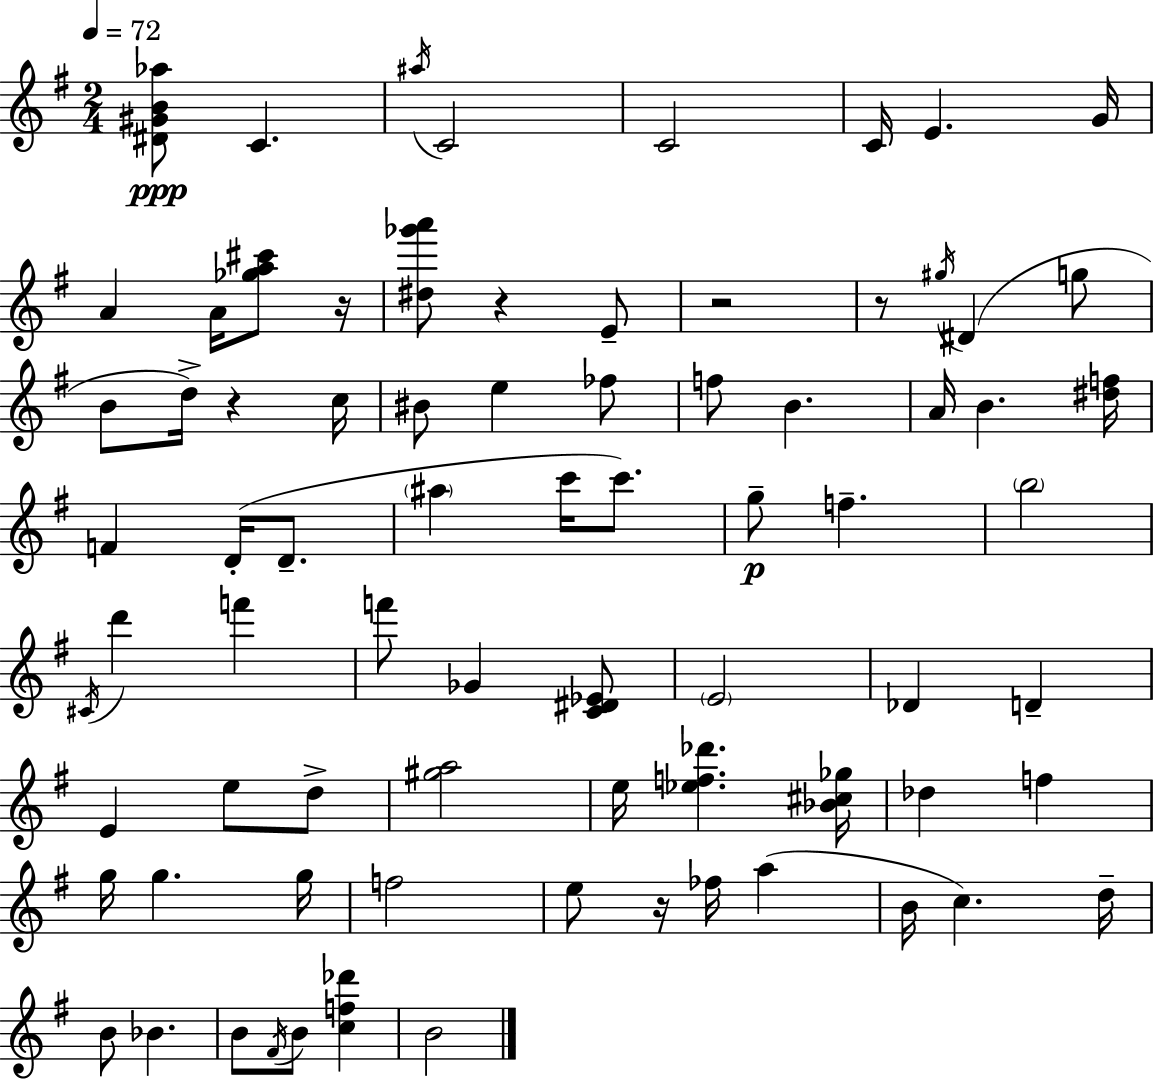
{
  \clef treble
  \numericTimeSignature
  \time 2/4
  \key e \minor
  \tempo 4 = 72
  <dis' gis' b' aes''>8\ppp c'4. | \acciaccatura { ais''16 } c'2 | c'2 | c'16 e'4. g'16 | \break a'4 a'16 <ges'' a'' cis'''>8 r16 | <dis'' ges''' a'''>8 r4 e'8-- | r2 | r8 \acciaccatura { gis''16 }( dis'4 g''8 | \break b'8 d''16->) r4 c''16 | bis'8 e''4 fes''8 | f''8 b'4. | a'16 b'4. <dis'' f''>16 | \break f'4 d'16-.( d'8.-- | \parenthesize ais''4 c'''16 c'''8.) | g''8--\p f''4.-- | \parenthesize b''2 | \break \acciaccatura { cis'16 } d'''4 f'''4 | f'''8 ges'4 <c' dis' ees'>8 | \parenthesize e'2 | des'4 d'4-- | \break e'4 e''8 d''8-> | <gis'' a''>2 | e''16 <ees'' f'' des'''>4. <bes' cis'' ges''>16 | des''4 f''4 | \break g''16 g''4. g''16 | f''2 | e''8 r16 fes''16 a''4( | b'16 c''4.) d''16-- | \break b'8 bes'4. | b'8 \acciaccatura { fis'16 } b'8 <c'' f'' des'''>4 | b'2 | \bar "|."
}